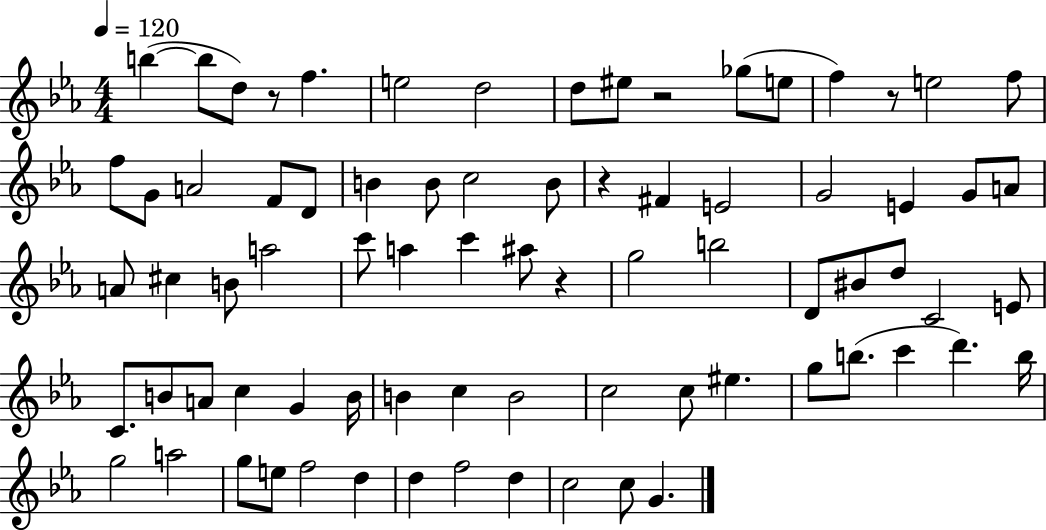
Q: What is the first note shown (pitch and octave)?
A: B5